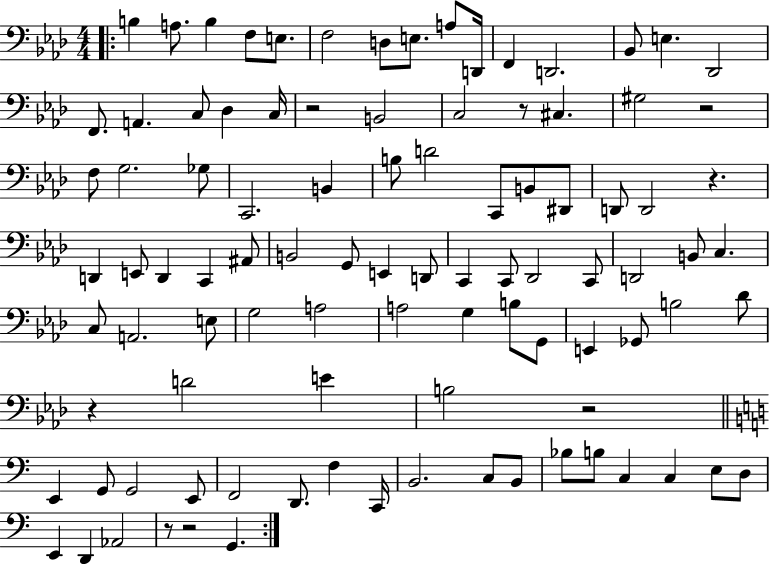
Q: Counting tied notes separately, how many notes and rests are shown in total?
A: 97